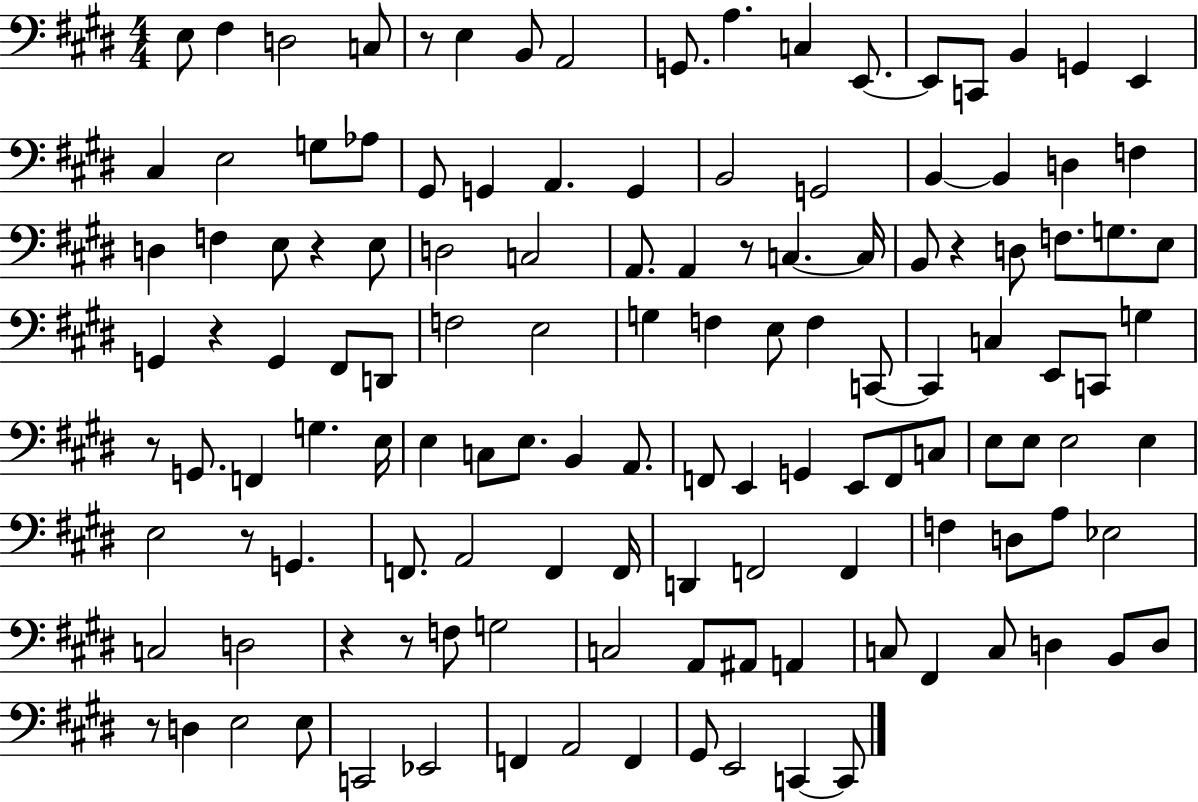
X:1
T:
M:4/4
L:1/8
K:E clef=bass
E, F,2 =D,4 =C, | z E,2 B,, A,,4 | =G,,3/2 A,3 =C,2 E,,3/2- | E,, =C,, B,,2 =G,,2 E,,2 |
C,2 E,4 =G, _A, | G,, =G,,2 A,,3 =G,,2 | B,,4 =G,,4 | B,,2- B,,2 =D,2 =F,2 |
=D,2 =F,2 E, z2 E, | =D,4 =C,4 | A,,3/2 A,,2 z =C,3- =C,/2 | B,, z2 =D, =F,3/2 =G,3/2 E, |
=G,,2 z2 =G,,2 F,, =D,, | =F,4 E,4 | =G,2 =F,2 E, =F,2 =C,,- | =C,,2 =C,2 E,, =C,, =G,2 |
z =G,,3/2 =F,,2 =G,3 E,/2 | E,2 =C, E,3/2 B,,2 A,,3/2 | =F,, E,,2 =G,,2 E,, =F,, =C, | E, E, E,4 E,2 |
E,4 z =G,,3 | =F,,3/2 A,,4 =F,,2 =F,,/2 | =D,,2 =F,,4 =F,,2 | =F,2 =D, A, _E,4 |
=C,4 =D,4 | z2 z =F, =G,4 | =C,4 A,, ^A,, =A,,2 | =C, F,,2 =C, =D,2 B,, =D, |
z =D,2 E,4 E, | =C,,4 _E,,4 | =F,,2 A,,4 =F,,2 | G,, E,,4 =C,,2- =C,, |]